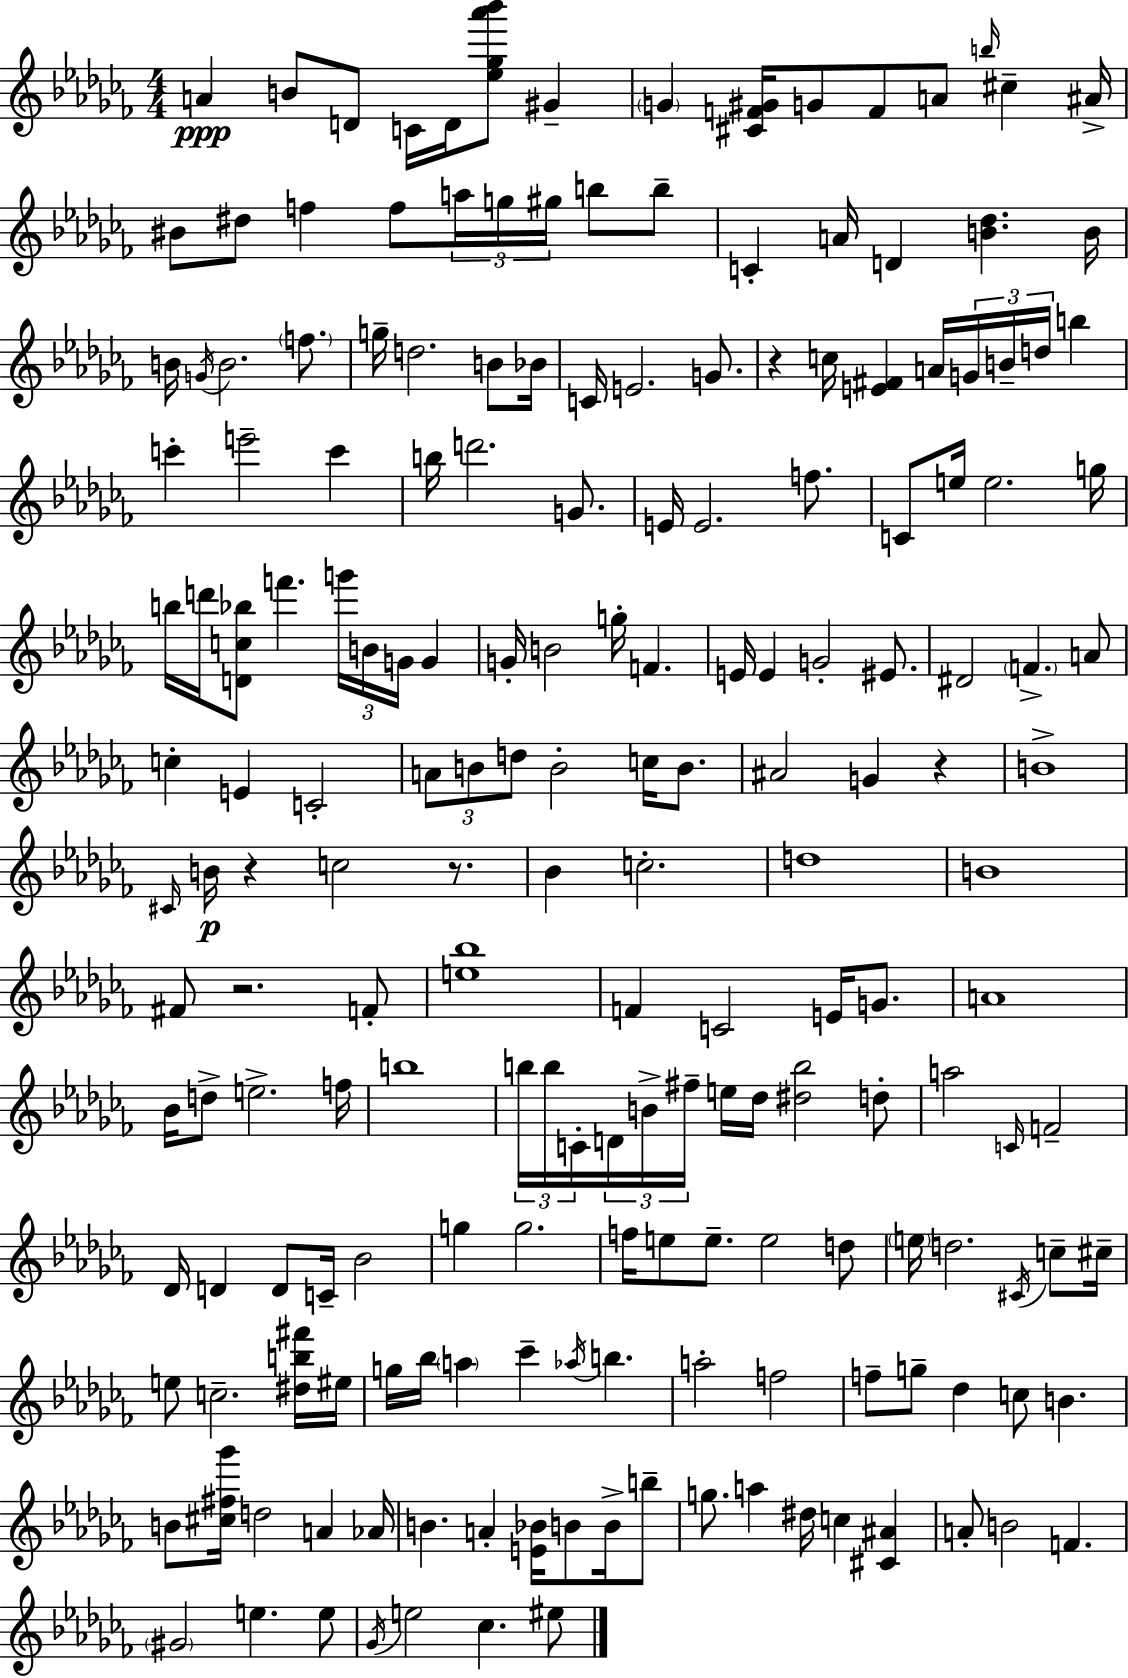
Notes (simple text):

A4/q B4/e D4/e C4/s D4/s [Eb5,Gb5,Ab6,Bb6]/e G#4/q G4/q [C#4,F4,G#4]/s G4/e F4/e A4/e {B5/s} C#5/q A#4/s B#4/e D#5/e F5/q F5/e 3(A5/s G5/s G#5/s) B5/e B5/e C4/q A4/s D4/q [B4,Db5]/q. B4/s B4/s {G4/s} B4/h. F5/e. G5/s D5/h. B4/e Bb4/s C4/s E4/h. G4/e. R/q C5/s [E4,F#4]/q A4/s 3(G4/s B4/s D5/s) B5/q C6/q E6/h C6/q B5/s D6/h. G4/e. E4/s E4/h. F5/e. C4/e E5/s E5/h. G5/s B5/s D6/s [D4,C5,Bb5]/e F6/q. 3(G6/s B4/s G4/s) G4/q G4/s B4/h G5/s F4/q. E4/s E4/q G4/h E#4/e. D#4/h F4/q. A4/e C5/q E4/q C4/h 3(A4/e B4/e D5/e) B4/h C5/s B4/e. A#4/h G4/q R/q B4/w {C#4/s} B4/s R/q C5/h R/e. Bb4/q C5/h. D5/w B4/w F#4/e R/h. F4/e [E5,Bb5]/w F4/q C4/h E4/s G4/e. A4/w Bb4/s D5/e E5/h. F5/s B5/w 3(B5/s B5/s C4/s) 3(D4/s B4/s F#5/s) E5/s Db5/s [D#5,B5]/h D5/e A5/h {C4/s} F4/h Db4/s D4/q D4/e C4/s Bb4/h G5/q G5/h. F5/s E5/e E5/e. E5/h D5/e E5/s D5/h. {C#4/s} C5/e C#5/s E5/e C5/h. [D#5,B5,F#6]/s E#5/s G5/s Bb5/s A5/q Cb6/q {Ab5/s} B5/q. A5/h F5/h F5/e G5/e Db5/q C5/e B4/q. B4/e [C#5,F#5,Gb6]/s D5/h A4/q Ab4/s B4/q. A4/q [E4,Bb4]/s B4/e B4/s B5/e G5/e. A5/q D#5/s C5/q [C#4,A#4]/q A4/e B4/h F4/q. G#4/h E5/q. E5/e {Gb4/s} E5/h Cb5/q. E#5/e